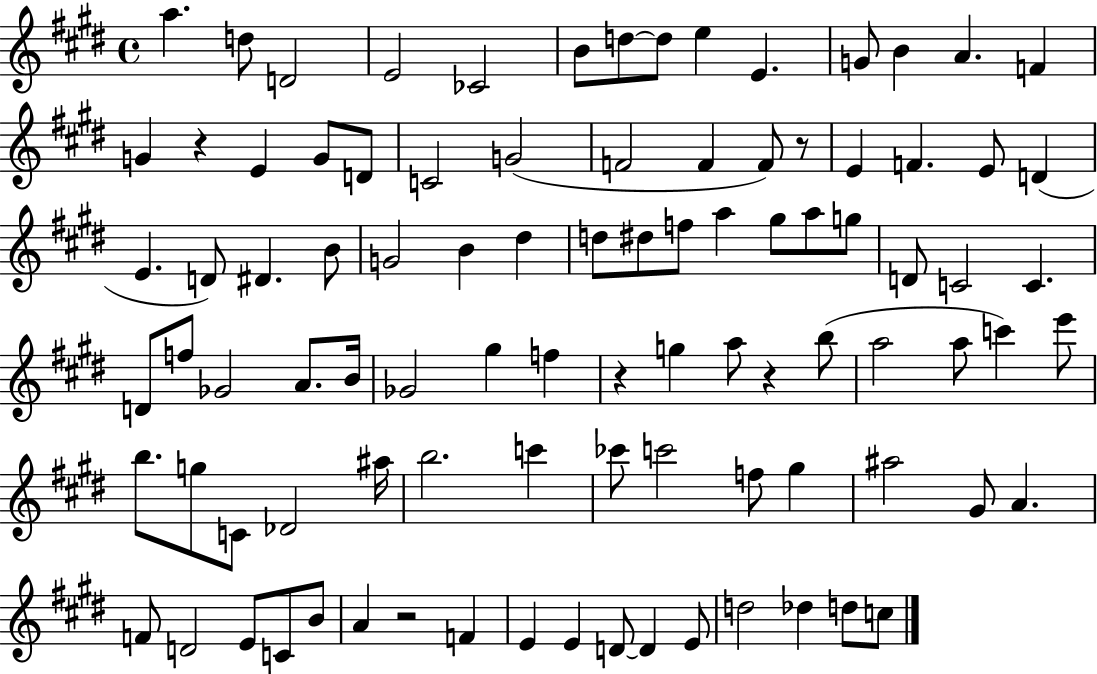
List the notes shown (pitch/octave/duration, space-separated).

A5/q. D5/e D4/h E4/h Cb4/h B4/e D5/e D5/e E5/q E4/q. G4/e B4/q A4/q. F4/q G4/q R/q E4/q G4/e D4/e C4/h G4/h F4/h F4/q F4/e R/e E4/q F4/q. E4/e D4/q E4/q. D4/e D#4/q. B4/e G4/h B4/q D#5/q D5/e D#5/e F5/e A5/q G#5/e A5/e G5/e D4/e C4/h C4/q. D4/e F5/e Gb4/h A4/e. B4/s Gb4/h G#5/q F5/q R/q G5/q A5/e R/q B5/e A5/h A5/e C6/q E6/e B5/e. G5/e C4/e Db4/h A#5/s B5/h. C6/q Cb6/e C6/h F5/e G#5/q A#5/h G#4/e A4/q. F4/e D4/h E4/e C4/e B4/e A4/q R/h F4/q E4/q E4/q D4/e D4/q E4/e D5/h Db5/q D5/e C5/e